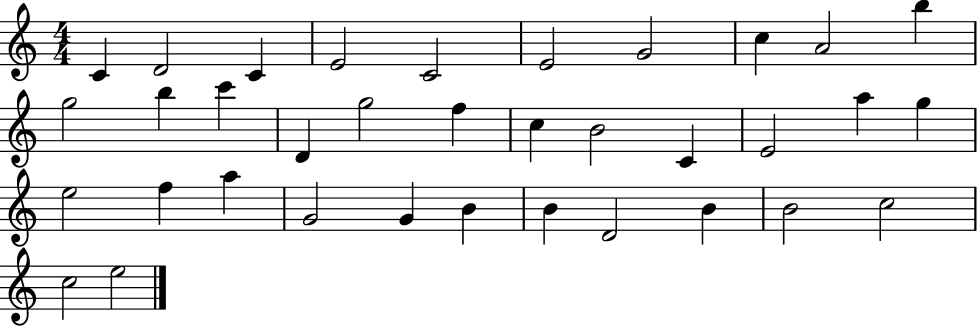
C4/q D4/h C4/q E4/h C4/h E4/h G4/h C5/q A4/h B5/q G5/h B5/q C6/q D4/q G5/h F5/q C5/q B4/h C4/q E4/h A5/q G5/q E5/h F5/q A5/q G4/h G4/q B4/q B4/q D4/h B4/q B4/h C5/h C5/h E5/h